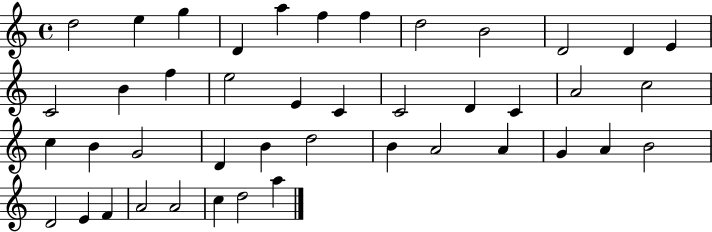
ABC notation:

X:1
T:
M:C
L:1/8
K:C
d4 e2 g2 | D2 a2 f2 f2 | d4 B4 | D4 D2 E2 |
C4 B2 f2 | e4 E2 C2 | C4 D2 C2 | A4 c4 |
c2 B2 G4 | D2 B2 d4 | B2 A4 A2 | G2 A2 B4 |
D4 E2 F2 | A4 A4 | c2 d4 a2 |]